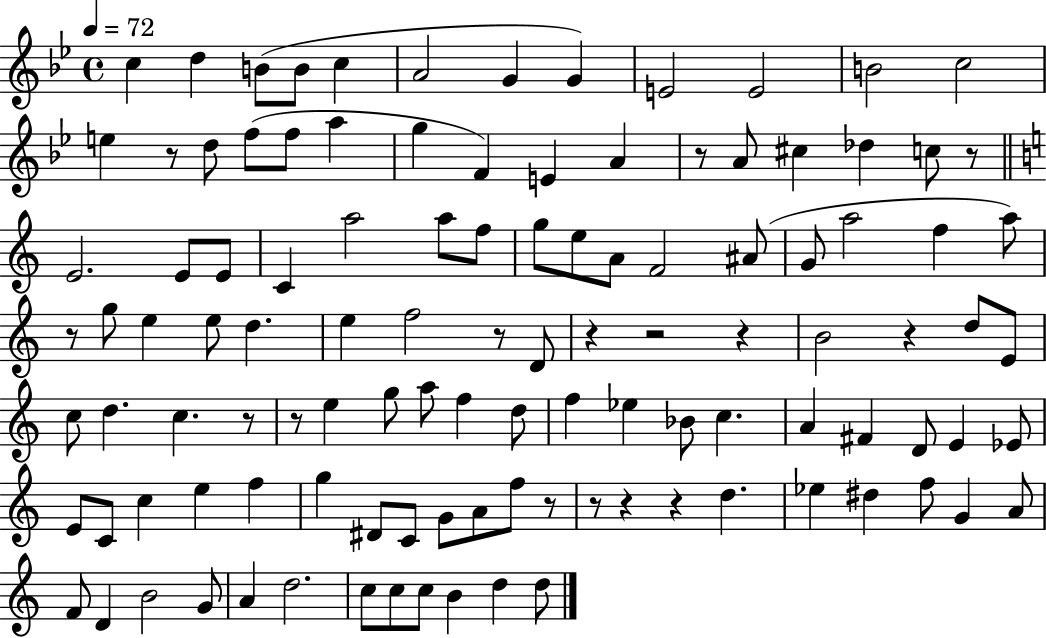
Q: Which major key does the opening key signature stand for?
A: Bb major